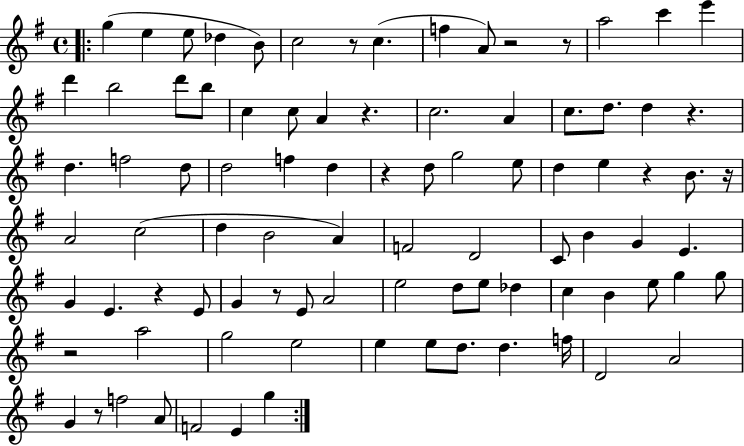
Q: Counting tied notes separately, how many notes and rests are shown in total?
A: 90